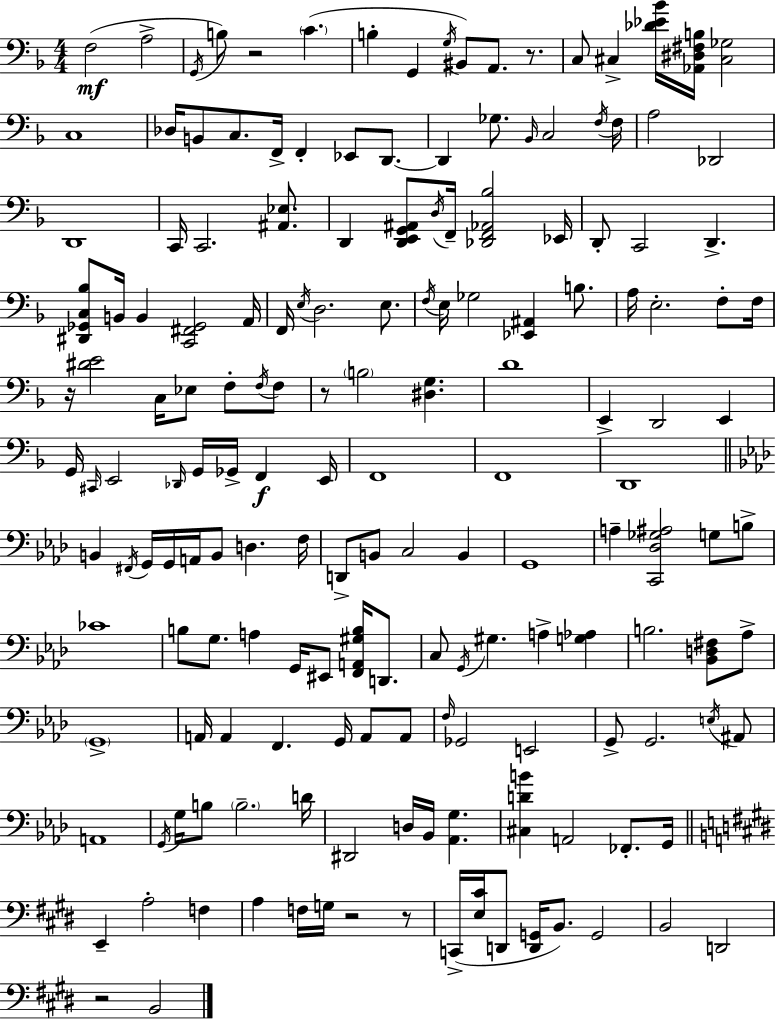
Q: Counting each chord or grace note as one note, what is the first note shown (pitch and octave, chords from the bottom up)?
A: F3